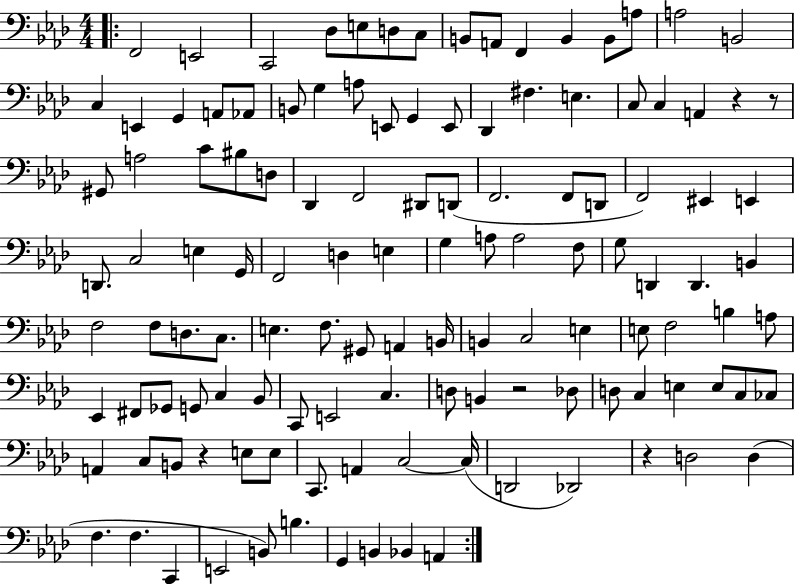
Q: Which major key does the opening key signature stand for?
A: Ab major